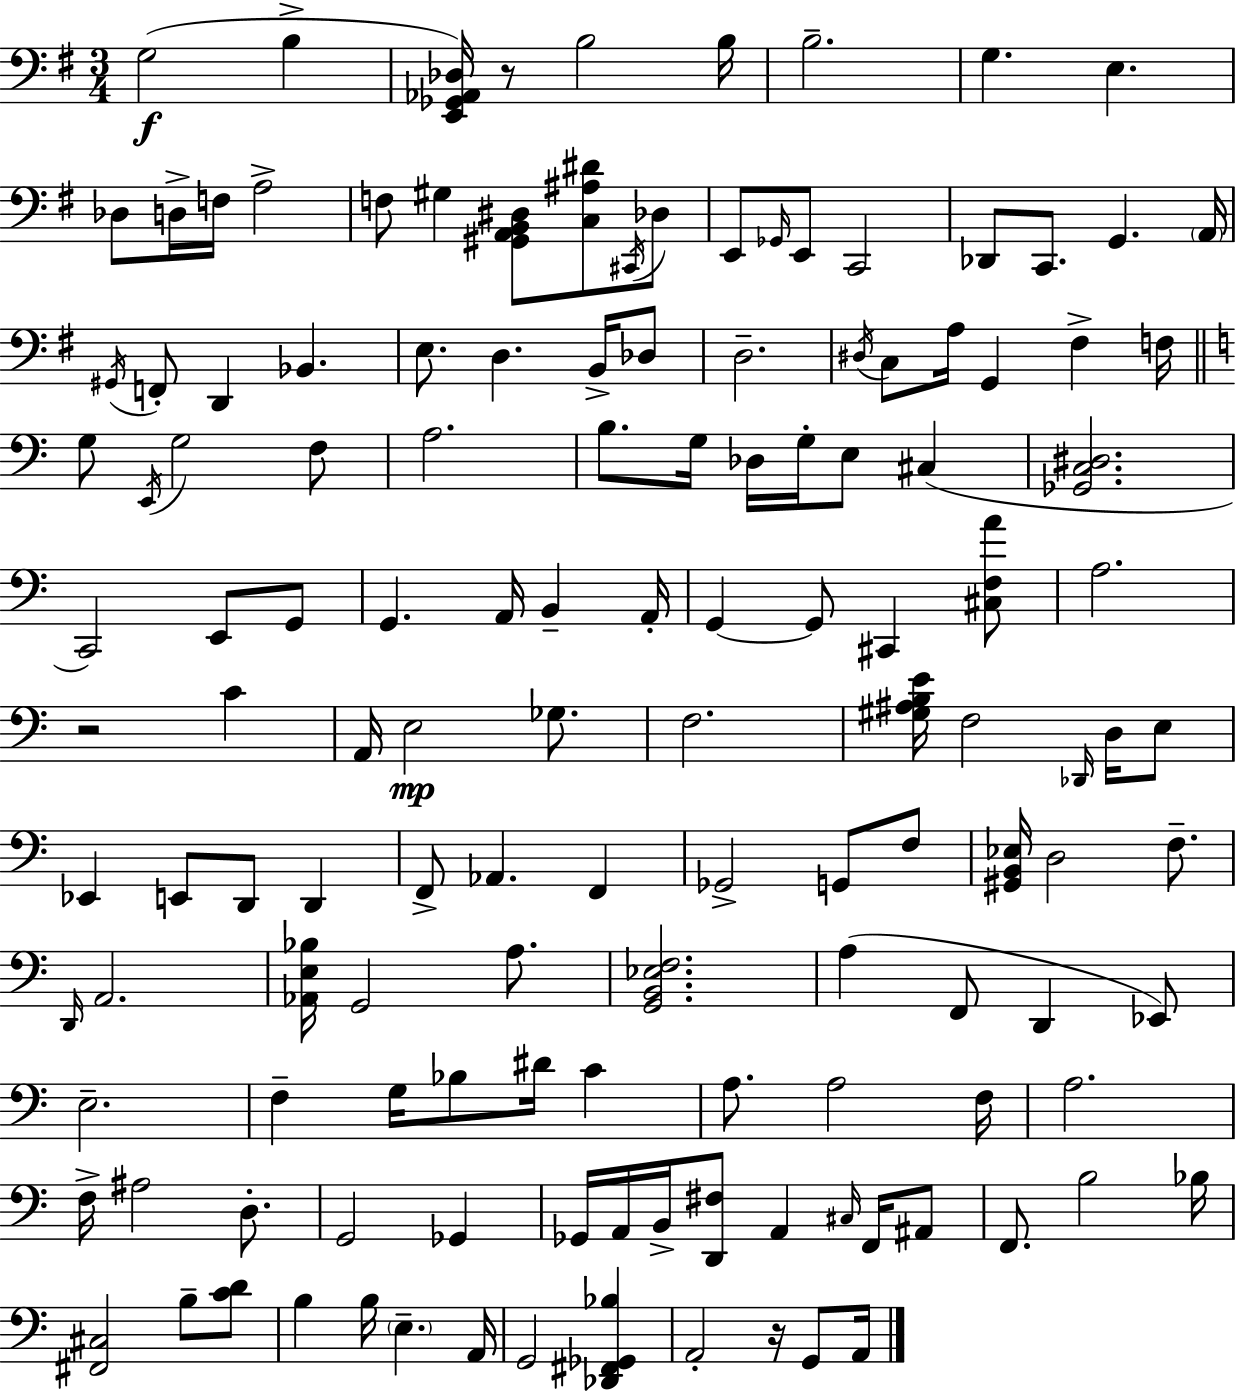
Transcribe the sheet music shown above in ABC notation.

X:1
T:
M:3/4
L:1/8
K:G clef=bass
(!f!G,4 !accent!B,2 | [E,,_G,,_A,,_D,]/2) z B,4 B,/2 | !tenuto!B,6 | G,3 E,3 |
_D, !accent!=D,/2 =F,/2 !accent!A,4 | =F, ^G,2 [^G,,A,,B,,^D,] [C,^A,^D] {/^C,,/2} _D, | E,, {_G,,/2} E,, C,,4 | _D,, C,,3/2 G,,3 A,,/2 |
{/^G,,/2} .=F,, D,,2 _B,,3 | E,3/2 D,3 !accent!B,,/2 _D, | !tenuto!D,6 | {/^D,/2} C, A,/2 G,,2 !accent!F,2 =F,/2 ||
K:Am clef=bass
G, {/E,,/2} G,4 F, | A,6 | B,3/2 G,/2 _D,/2 .G,/2 E, (^C,2 | [_G,,C,^D,]6 |
C,,4) E,, G,, | G,,3 A,,/2 !tenuto!B,,2 .A,,/2 | G,,2- G,, ^C,,2 [^C,F,A] | A,6 |
z4 C2 | A,,/2 !mp!E,4 _G,3/2 | F,6 | [^G,^A,B,E]/2 F,4 {_D,,/2} =D,/2 E, |
_E,,2 =E,, D,, D,,2 | !accent!F,, _A,,3 F,,2 | !accent!_G,,4 =G,, F, | [^G,,B,,_E,]/2 D,4 !tenuto!F,3/2 |
{D,,/2} A,,6 | [_A,,E,_B,]/2 G,,4 =A,3/2 | [G,,B,,_E,F,]6 | (A,2 F,, D,,2 _E,,) |
!tenuto!E,6 | !tenuto!F,2 G,/2 _B, ^D/2 C2 | A,3/2 A,4 F,/2 | A,6 |
!accent!F,/2 ^A,4 .D,3/2 | G,,4 _G,,2 | _G,,/2 A,,/2 !accent!B,,/2 [D,,^F,] A,,2 {^C,/2} =F,,/2 ^A,, | F,,3/2 B,4 _B,/2 |
[^F,,^C,]4 !tenuto!B, [=CD] | B,2 B,/2 !tenuto!E,3 A,,/2 | G,,4 [_D,,^F,,_G,,_B,]2 | .A,,4 z/2 G,, A,,/2 |]